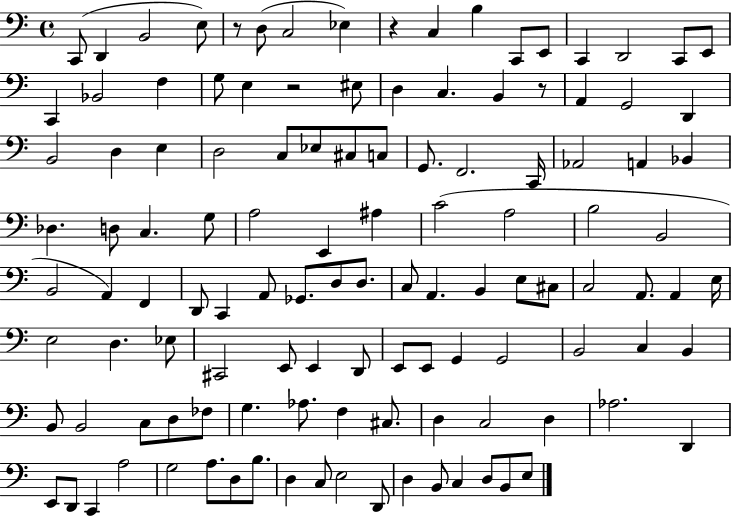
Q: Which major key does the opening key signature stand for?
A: C major